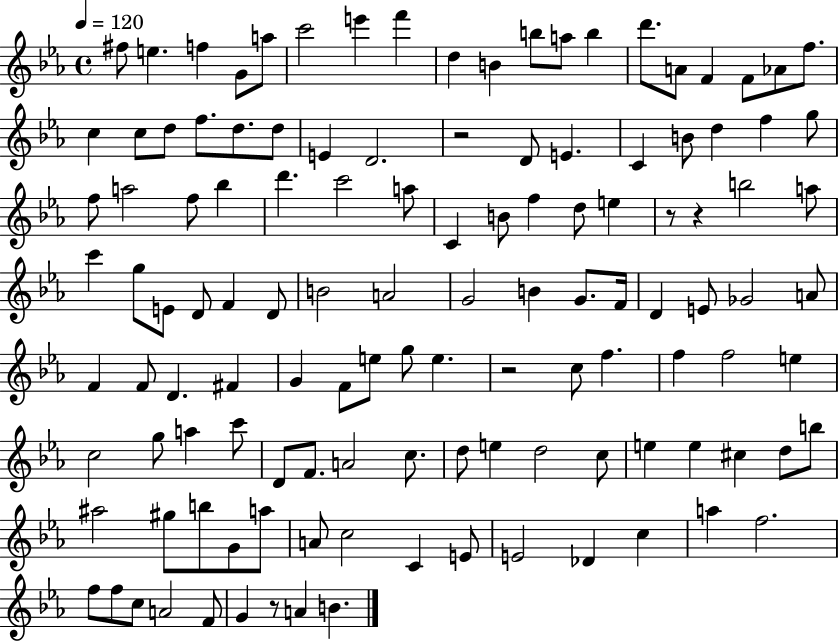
F#5/e E5/q. F5/q G4/e A5/e C6/h E6/q F6/q D5/q B4/q B5/e A5/e B5/q D6/e. A4/e F4/q F4/e Ab4/e F5/e. C5/q C5/e D5/e F5/e. D5/e. D5/e E4/q D4/h. R/h D4/e E4/q. C4/q B4/e D5/q F5/q G5/e F5/e A5/h F5/e Bb5/q D6/q. C6/h A5/e C4/q B4/e F5/q D5/e E5/q R/e R/q B5/h A5/e C6/q G5/e E4/e D4/e F4/q D4/e B4/h A4/h G4/h B4/q G4/e. F4/s D4/q E4/e Gb4/h A4/e F4/q F4/e D4/q. F#4/q G4/q F4/e E5/e G5/e E5/q. R/h C5/e F5/q. F5/q F5/h E5/q C5/h G5/e A5/q C6/e D4/e F4/e. A4/h C5/e. D5/e E5/q D5/h C5/e E5/q E5/q C#5/q D5/e B5/e A#5/h G#5/e B5/e G4/e A5/e A4/e C5/h C4/q E4/e E4/h Db4/q C5/q A5/q F5/h. F5/e F5/e C5/e A4/h F4/e G4/q R/e A4/q B4/q.